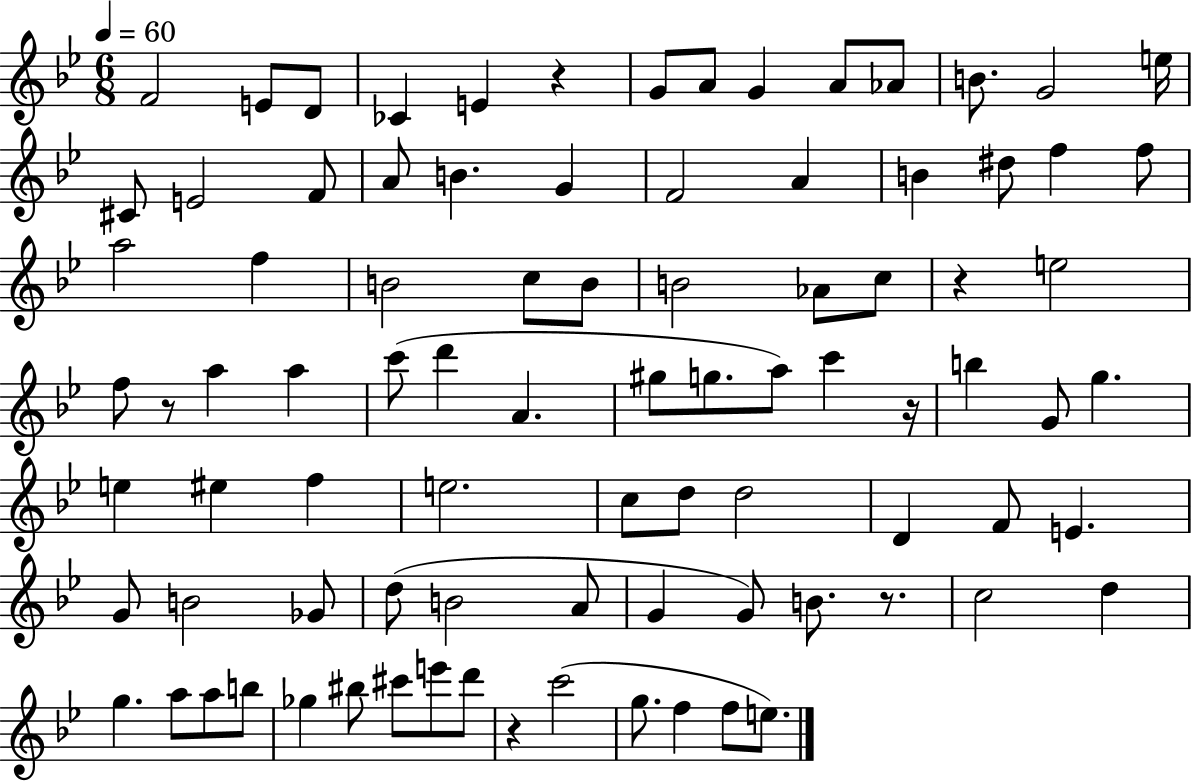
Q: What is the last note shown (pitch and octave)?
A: E5